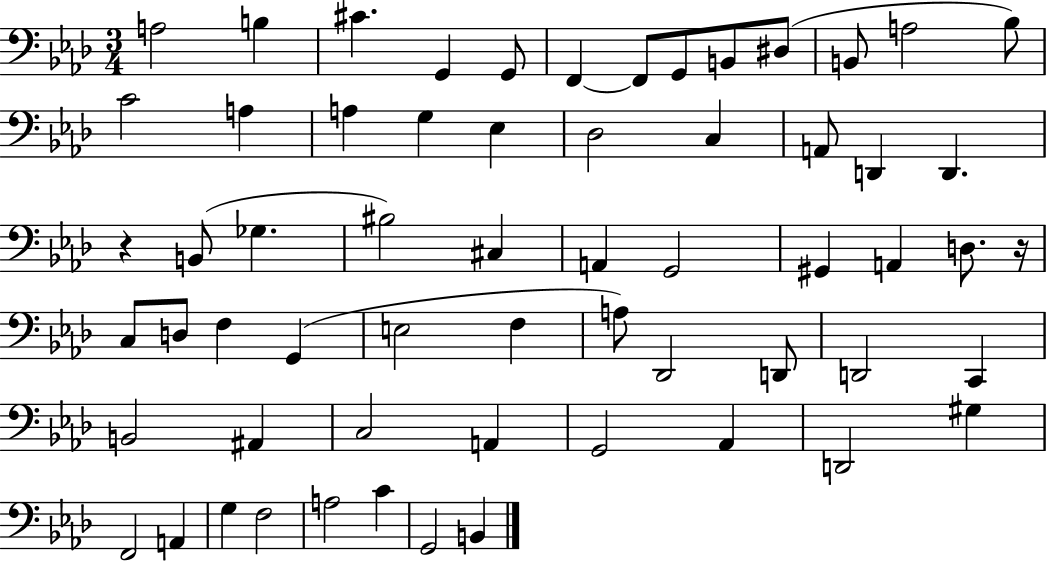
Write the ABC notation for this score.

X:1
T:
M:3/4
L:1/8
K:Ab clef=bass
=A,4 =B,2 | ^C3 G,,2 G,, | F,,2- F,, G,, =B,, (^D, | =B,, =A,4 _B,) |
C4 =A,2 | =A,2 G,2 E,2 | D,4 C,2 | =A,, =D,,2 =D,,3 |
z2 (=B,, _G,3 | ^B,4) ^C,2 | =A,,2 G,,4 | ^G,,2 =A,,2 =D,3/2 z/2 |
C, =D, F,2 (G,,2 | =E,4 F,2 | =A,) D,,4 =D,, | =D,,4 C,,2 |
=B,,4 ^A,,2 | C,4 =A,,2 | G,,4 A,,2 | =D,,4 ^G,2 |
F,,4 =A,,2 | G,2 F,4 | =A,4 C2 | G,,4 =B,,2 |]